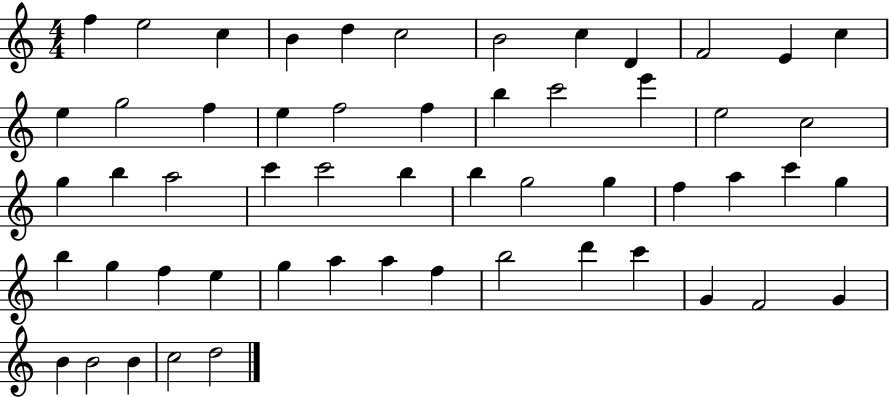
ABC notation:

X:1
T:
M:4/4
L:1/8
K:C
f2 e4 c2 | B2 d2 c4 | B4 c2 D2 | F4 E2 c2 |
e2 g4 f2 | e2 f4 f2 | b2 c'4 e'2 | e4 c4 |
g2 b2 a4 | c'2 c'4 b2 | b2 g4 g2 | f2 a2 c'2 g2 |
b2 g2 f2 e2 | g2 a2 a2 f2 | b4 d'2 c'2 | G2 F4 G2 |
B2 B4 B2 | c4 d4 |]